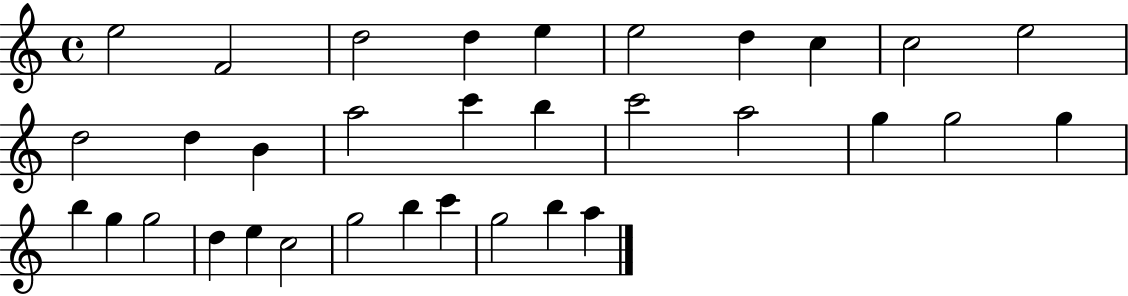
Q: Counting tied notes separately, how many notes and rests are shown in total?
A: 33